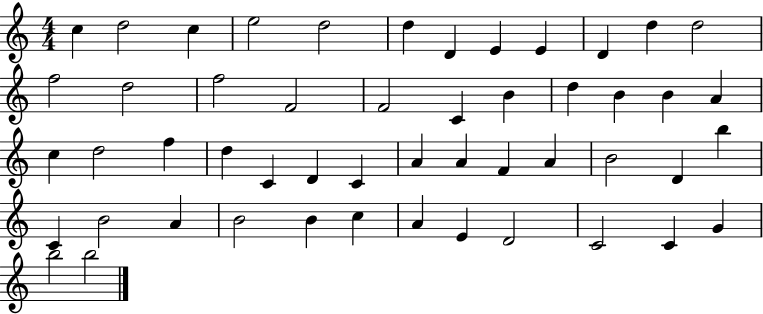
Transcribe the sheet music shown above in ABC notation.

X:1
T:
M:4/4
L:1/8
K:C
c2 d4 c2 | e4 d4 | d2 D2 E2 E2 | D2 d2 d4 |
f4 d4 | f4 F4 | F4 C2 B2 | d2 B2 B2 A2 |
c2 d4 f2 | d2 C2 D2 C2 | A2 A2 F2 A2 | B4 D2 b2 |
C2 B4 A2 | B4 B2 c2 | A2 E2 D4 | C4 C2 G2 |
b4 b4 |]